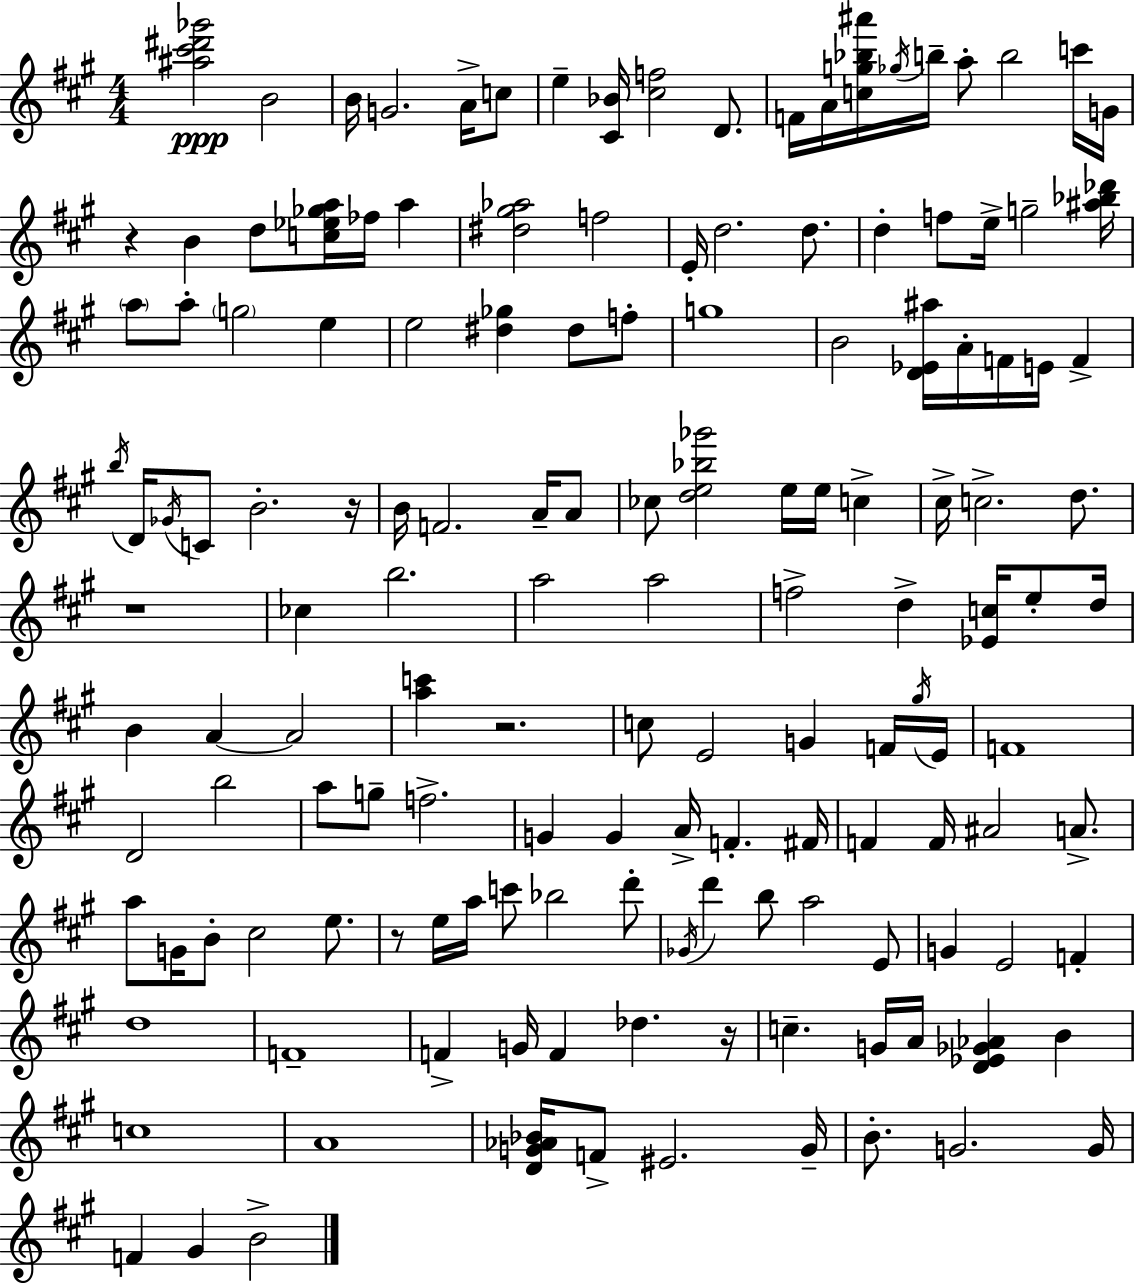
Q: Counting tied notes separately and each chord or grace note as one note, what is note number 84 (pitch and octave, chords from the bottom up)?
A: G#5